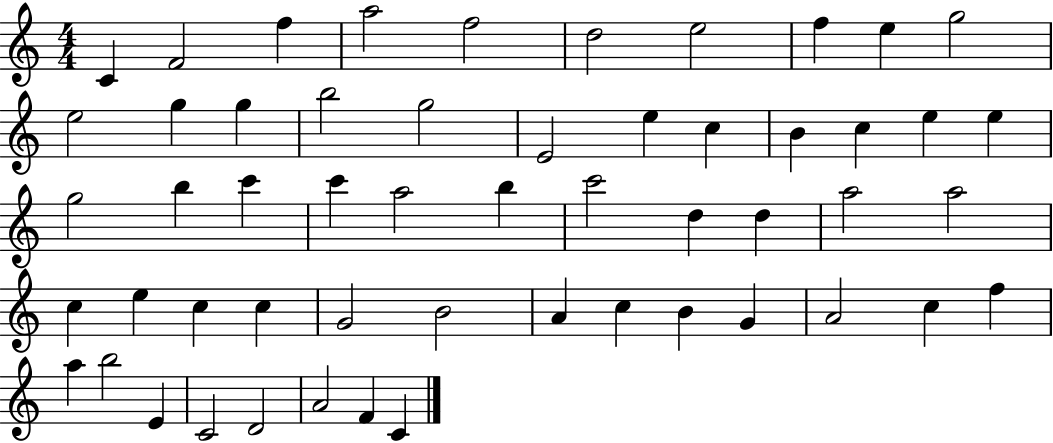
X:1
T:
M:4/4
L:1/8
K:C
C2 F4 f2 | a4 f4 | d4 e4 | f2 e2 g4 |
e4 g2 g2 | b4 g4 | E4 e2 c2 | B2 c2 e2 e2 |
g4 b2 c'2 | c'2 a4 b2 | c'4 d2 d2 | a4 a4 |
c2 e2 c2 c2 | G4 B4 | A2 c2 B2 G2 | A4 c2 f2 |
a2 b4 E2 | C4 D4 | A4 F2 C2 |]